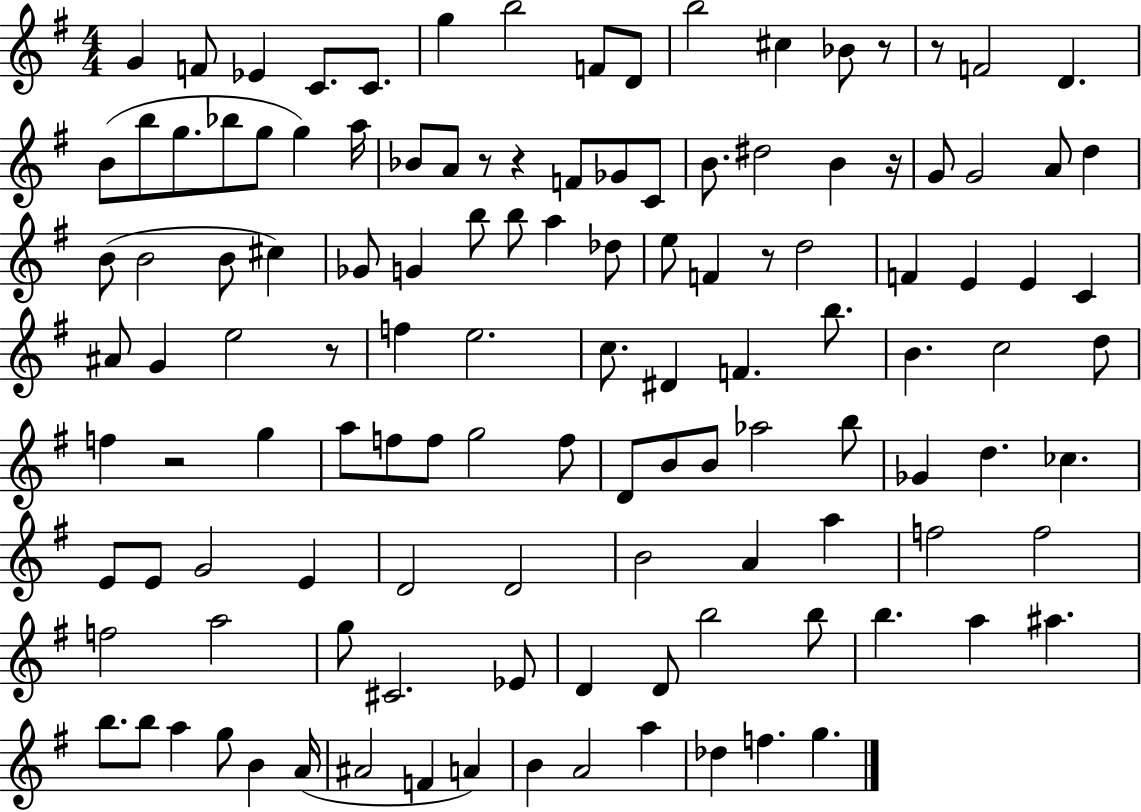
X:1
T:
M:4/4
L:1/8
K:G
G2 =F _E2 C3/2 C3/2 | g2 b4 =F D | b4 ^c2 _B z | z =F4 D3 |
(B b g3/2 _b g g2) a/2 | _B A z z2 =F _G C | B3/2 ^d4 B2 z/2 | G G4 A d2 |
(B B4 B ^c2) | _G =G2 b b a2 _d | e =F2 z d4 | =F2 E2 E2 C2 |
^A G2 e4 z | =f2 e6 | c3/2 ^D2 =F3 b3/2 | B3 c4 d |
=f2 z4 g2 | a =f =f g4 =f | D B B _a4 b | _G2 d3 _c3 |
E E G4 E2 | D4 D4 | B4 A2 a2 | =f4 =f4 |
=f4 a4 | g ^C6 _E | D2 D b4 b | b3 a2 ^a3 |
b3/2 b a2 g B2 (A/2 | ^A4 =F2 =A2) | B2 A4 a2 | _d2 =f3 g3 |]